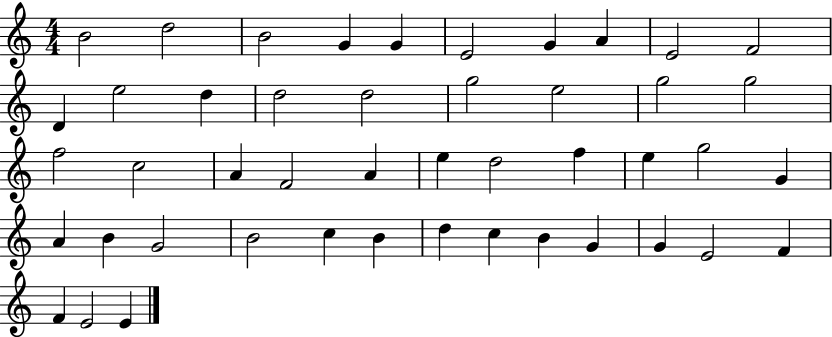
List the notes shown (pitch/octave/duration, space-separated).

B4/h D5/h B4/h G4/q G4/q E4/h G4/q A4/q E4/h F4/h D4/q E5/h D5/q D5/h D5/h G5/h E5/h G5/h G5/h F5/h C5/h A4/q F4/h A4/q E5/q D5/h F5/q E5/q G5/h G4/q A4/q B4/q G4/h B4/h C5/q B4/q D5/q C5/q B4/q G4/q G4/q E4/h F4/q F4/q E4/h E4/q